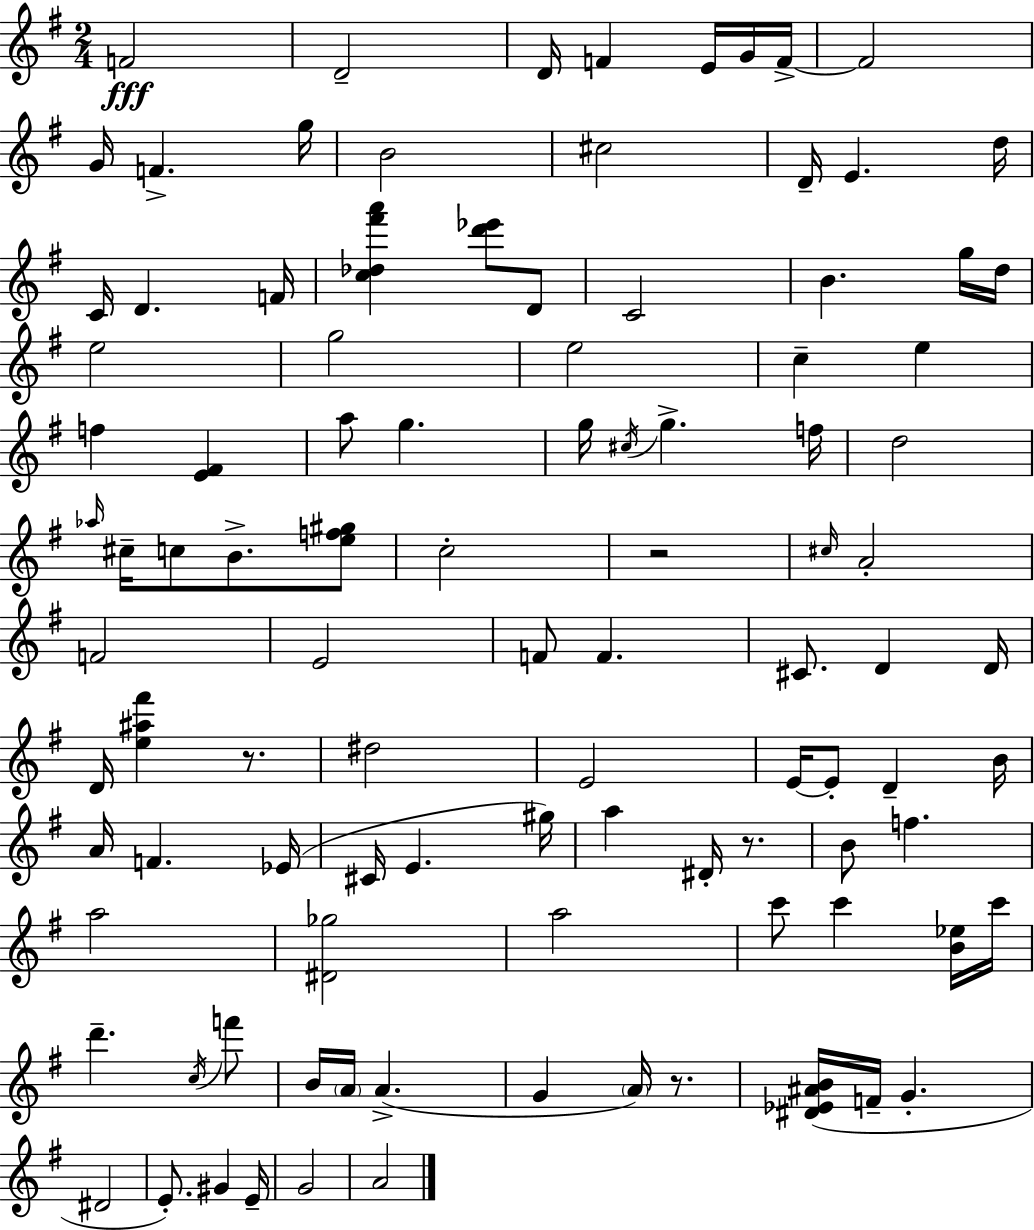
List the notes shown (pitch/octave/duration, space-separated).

F4/h D4/h D4/s F4/q E4/s G4/s F4/s F4/h G4/s F4/q. G5/s B4/h C#5/h D4/s E4/q. D5/s C4/s D4/q. F4/s [C5,Db5,F#6,A6]/q [D6,Eb6]/e D4/e C4/h B4/q. G5/s D5/s E5/h G5/h E5/h C5/q E5/q F5/q [E4,F#4]/q A5/e G5/q. G5/s {C#5/s} G5/q. F5/s D5/h {Ab5/s} C#5/s C5/e B4/e. [E5,F5,G#5]/e C5/h R/h {C#5/s} A4/h F4/h E4/h F4/e F4/q. C#4/e. D4/q D4/s D4/s [E5,A#5,F#6]/q R/e. D#5/h E4/h E4/s E4/e D4/q B4/s A4/s F4/q. Eb4/s C#4/s E4/q. G#5/s A5/q D#4/s R/e. B4/e F5/q. A5/h [D#4,Gb5]/h A5/h C6/e C6/q [B4,Eb5]/s C6/s D6/q. {C5/s} F6/e B4/s A4/s A4/q. G4/q A4/s R/e. [D#4,Eb4,A#4,B4]/s F4/s G4/q. D#4/h E4/e. G#4/q E4/s G4/h A4/h